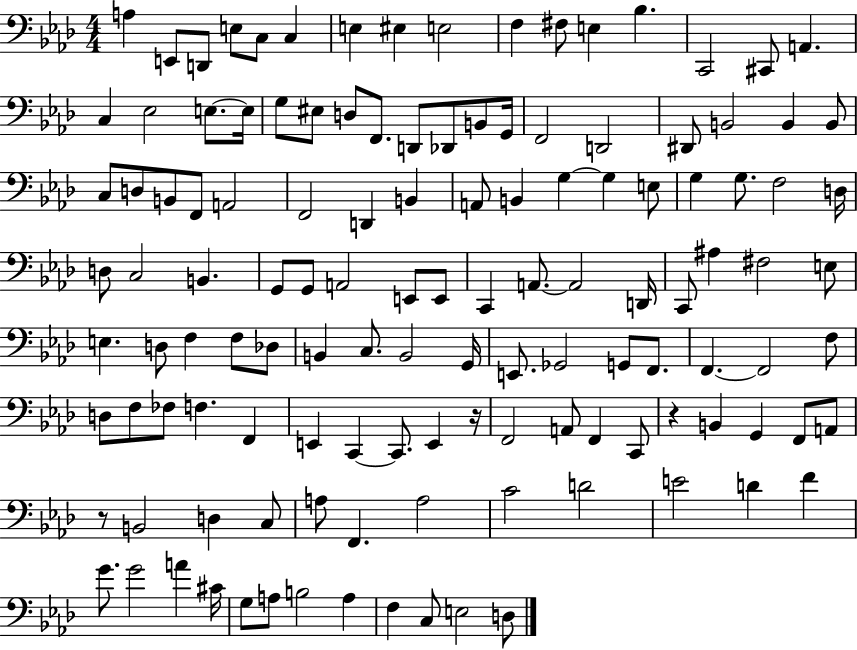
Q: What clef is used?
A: bass